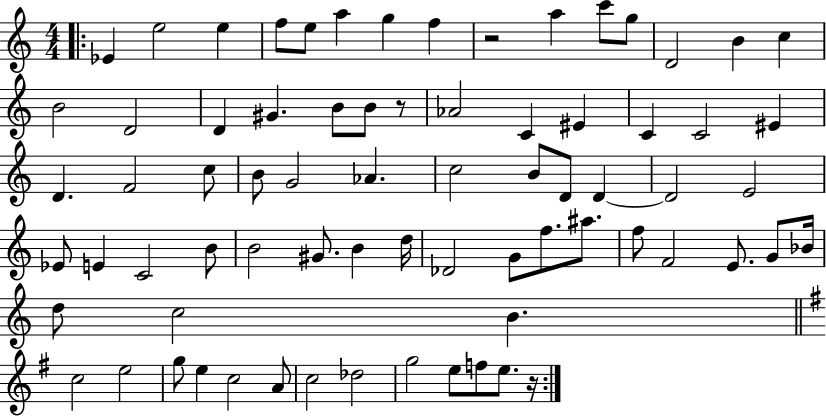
{
  \clef treble
  \numericTimeSignature
  \time 4/4
  \key c \major
  \repeat volta 2 { \bar ".|:" ees'4 e''2 e''4 | f''8 e''8 a''4 g''4 f''4 | r2 a''4 c'''8 g''8 | d'2 b'4 c''4 | \break b'2 d'2 | d'4 gis'4. b'8 b'8 r8 | aes'2 c'4 eis'4 | c'4 c'2 eis'4 | \break d'4. f'2 c''8 | b'8 g'2 aes'4. | c''2 b'8 d'8 d'4~ | d'2 e'2 | \break ees'8 e'4 c'2 b'8 | b'2 gis'8. b'4 d''16 | des'2 g'8 f''8. ais''8. | f''8 f'2 e'8. g'8 bes'16 | \break d''8 c''2 b'4. | \bar "||" \break \key g \major c''2 e''2 | g''8 e''4 c''2 a'8 | c''2 des''2 | g''2 e''8 f''8 e''8. r16 | \break }
}